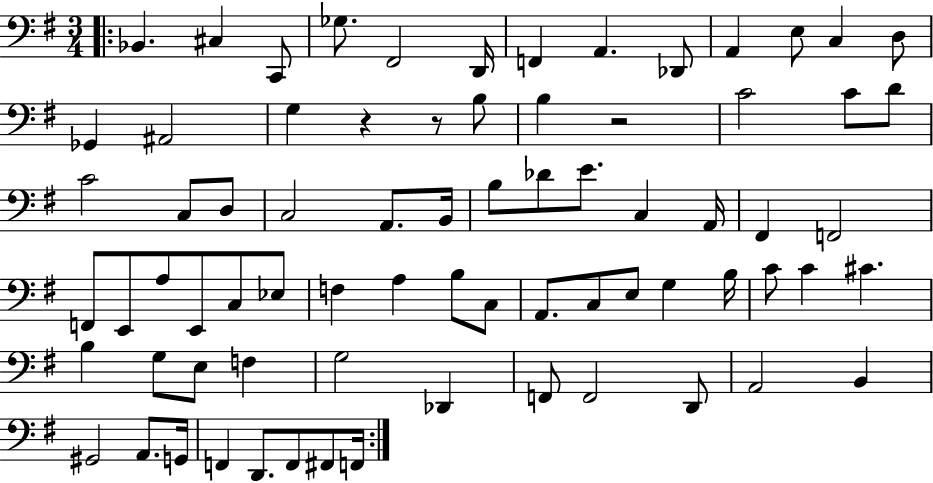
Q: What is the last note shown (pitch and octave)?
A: F2